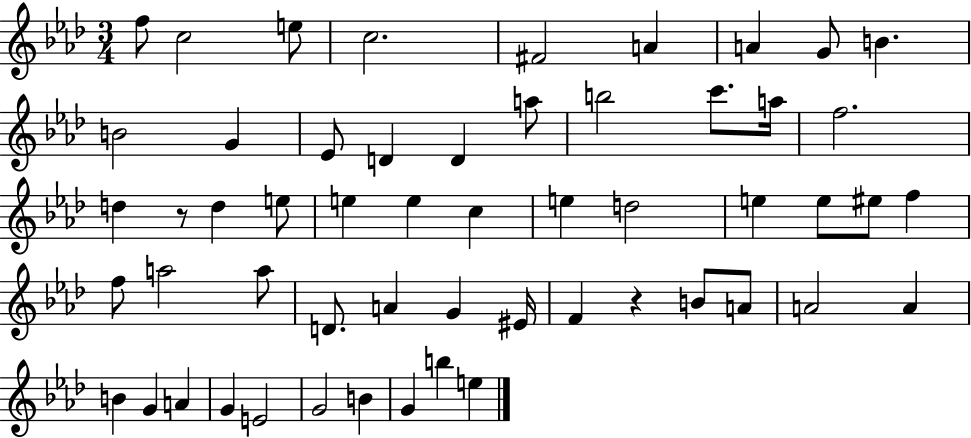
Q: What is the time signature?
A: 3/4